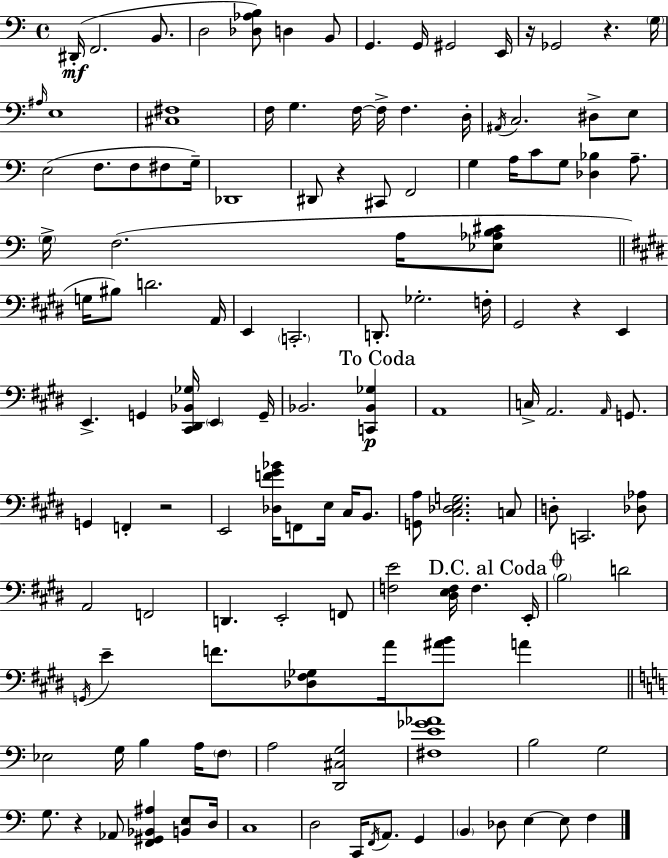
X:1
T:
M:C
L:1/8
K:C clef=bass
(!mf!.^D,,/2 F,,6 B,,3/2 | D,4 [_D,_A,B,]) =D,2 B,, | G,,3 G,,/2 ^G,,4 E,,/2 | z/2 _G,,4 z3 =G,/2 |
{^A,/2} E,8 | [^C,^F,]8 | F,/2 G,3 F,/2- !accent!F,/2 F,3 .D,/2 | {/^A,,/2} C,6 !accent!^D, E, |
(E,4 F,3/2 F, ^F, !tenuto!G,/2) | _D,,8 | ^D,, z2 ^C,, F,,4 | G,2 A,/2 C G, [_D,_B,]2 !tenuto!A,3/2 |
!accent!G,/2 (F,6 A,/2 [_E,_A,B,^C] ||
K:E clef=bass
=G,/2 ^B,) =D6 A,,/2 | E,,2 .=C,,6 | .=D,,3/2 ._G,6 .=F,/2 | G,,4 z2 E,,2 |
!accent!E,,3 =G,,2 [C,,D,,_B,,_G,]/2 E,,2 !tenuto!=G,,/2 | _B,,6 !p![=C,,_B,,_G,]2 "^To Coda"| A,,8 | !accent!=C,/2 A,,6 {A,,/2} =G,,3/2 |
=G,,2 .=F,,2 z4 | E,,4 [_D,=FG_B]/2 =F,, E,/2 C,/2 =B,,3/2 | [=G,,A,] [C,_D,E,=G,]6 =C, | .=D, =C,,6 [_D,_A,] |
A,,4 =F,,4 | =D,,3 .E,,4 =F,, | [=F,E]4 [D,E,=F,]/2 =F,3 .E,,/2 "^D.C. al Coda"| !coda!B,4 =D4 |
{/=G,,/2} !tenuto!E2 =F3/2 [_D,^F,_G,] A/2 [^AB] =A2 ||
K:C clef=bass
_E,4 G,/2 B,2 A,/2 F, | A,4 [D,,^C,G,]4 | [^F,E_G_A]8 | B,4 G,4 |
G,3/2 z2 _A,, [F,,^G,,_B,,^A,]2 [=B,,E,] D,/2 | C,8 | D,4 C,,/2 {/F,,/2} A,,3/2 G,,2 | B,,2 _D, E,2- E, F,2 |]